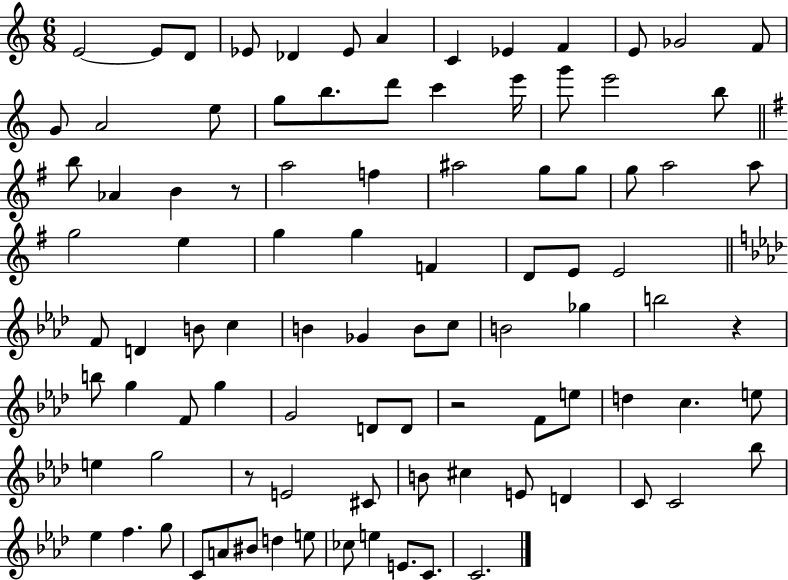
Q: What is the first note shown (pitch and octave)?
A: E4